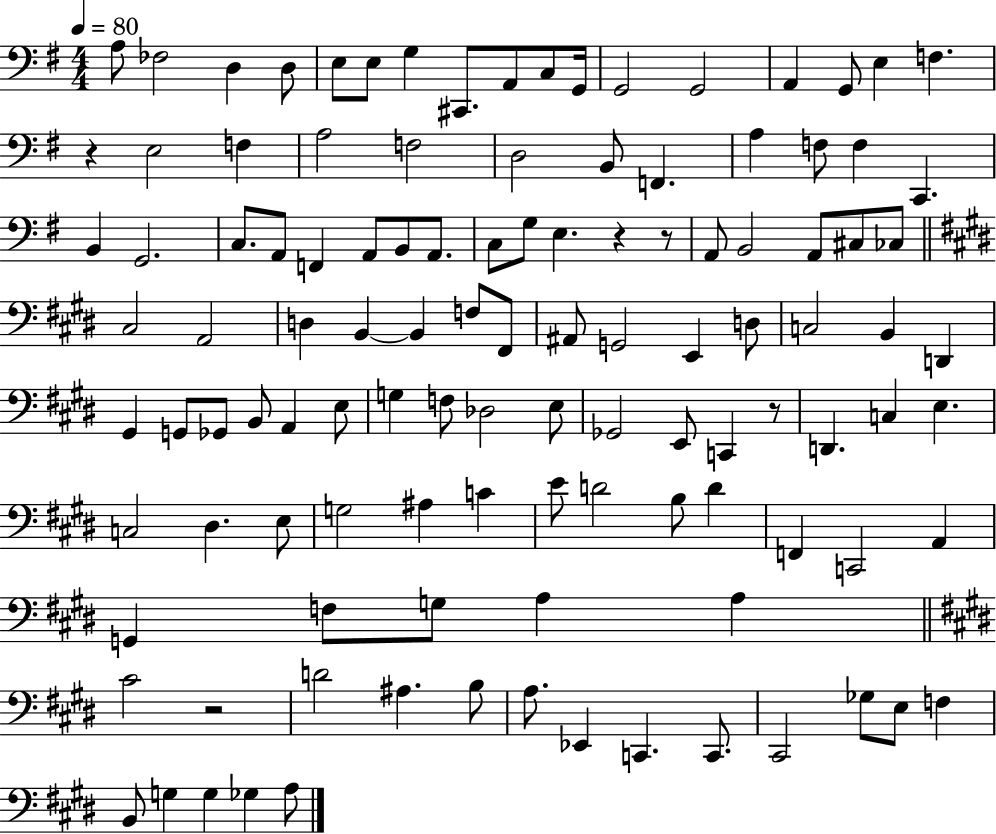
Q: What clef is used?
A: bass